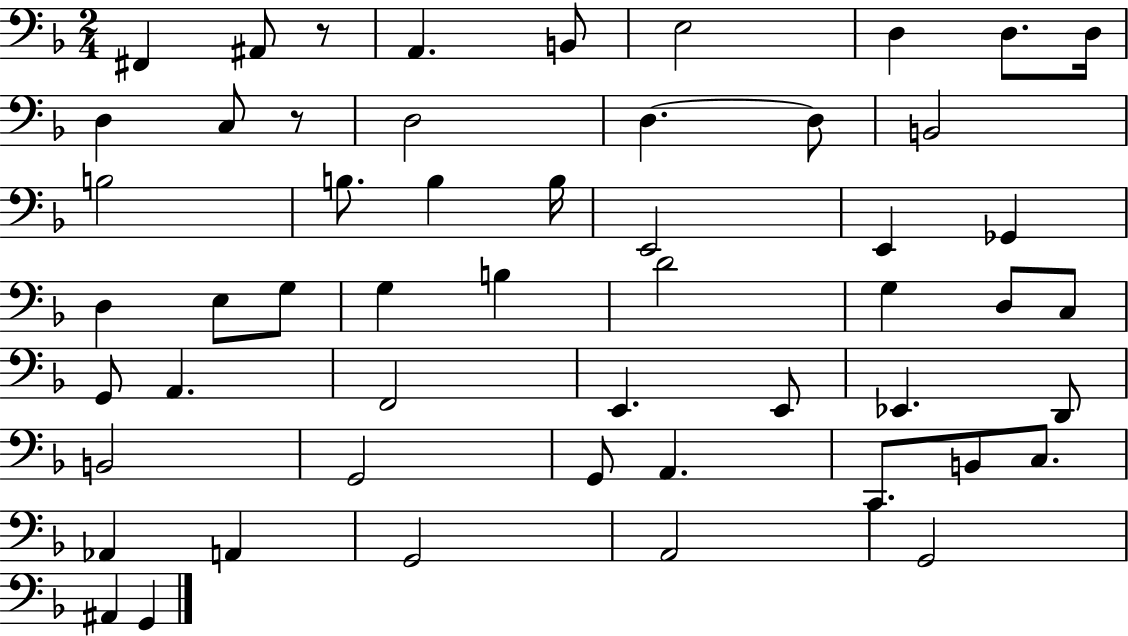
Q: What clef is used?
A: bass